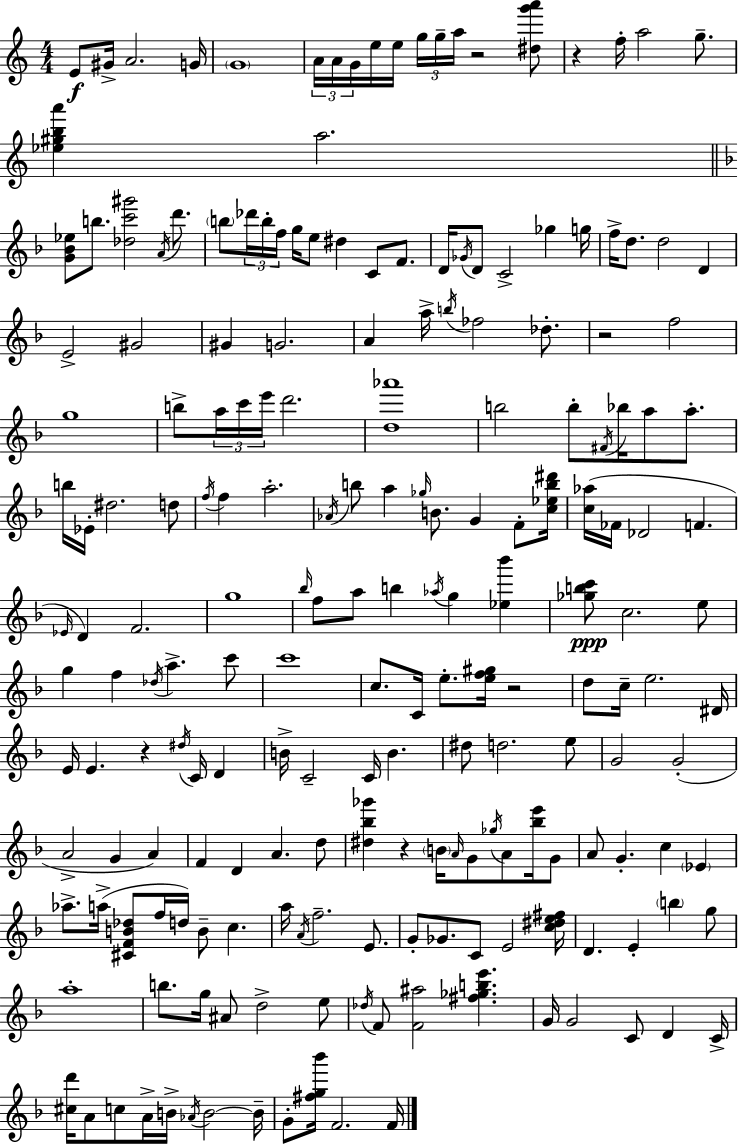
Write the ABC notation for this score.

X:1
T:
M:4/4
L:1/8
K:Am
!f!E !accent!^G/2 A6 =G/2 | G8 | (3A/2 A/2 G/2 e/2 e/2 (3g/2 !tenuto!g/2 a/2 z4 [^dg'a'] | z2 .f/2 a4 !tenuto!g3/2 |
[_e^gba']2 a6 ||
K:F
[GB_e] =b3/2 [_dc'^g']4 {/A/2} =d'3/2 | =b (3_d'/2 .=b/2 f/2 g/2 e ^d2 C F3/2 | D/2 {/_G/2} D !accent!C4 _g2 =g/2 | !accent!f/2 d3/2 d4 D2 |
!accent!E4 ^G4 | ^G2 =G6 | A2 !accent!a/2 {/=b/2} _f4 ._d3/2 | z4 f4 |
g8 | !accent!=b (3a/2 c'/2 e'/2 d'6 | [d_a']8 | =b4 .=b {/^F/2} _b/2 a .a3/2 |
=b/2 ._E/2 ^d6 =d | {/f/2} f2 .a6 | {/_A/2} =b =a2 {_g/2} =B3/2 =G2 .F [c_e=b^d']/2 | ([c_a]/2 _F/2 _D4 =F3 |
{_E/2} D2) F6 | g8 | {b/2} f a =b2 {/_a/2} g2 [_e_b']2 | !ppp![_g=bc'] c6 e |
g2 f2 {/_d/2} !accent!a3 c' | c'8 | c3/2 C/2 .e3/2 [ef^g]/2 z4 | d !tenuto!c/2 e6 ^D/2 |
E/2 E3 z2 {/^d/2} C/2 =D2 | !accent!=B/2 !tenuto!C4 C/2 =B3 | ^d =d6 e | G4 (.G4 |
!accent!A4 G2 A2) | F2 D2 A3 d | [^db_g']2 z2 =B/2 {A/2} =G {/_g/2} A [_be']/2 =G | A .G3 c2 _E2 |
!accent!_a3/2 (!accent!=a/2 [^CF=B_d] f/2 =d/2) !tenuto!=B =c3 | a/2 {/A/2} !tenuto!f6 E3/2 | .G _G3/2 C E4 [c^de^f]/2 | D3 .E2 =b2 g |
.a8 | =b3/2 g/2 ^A !accent!d4 e | {/_d/2} F [F^a]4 [^f_g=be']3 | G/2 G4 C D2 !accent!C/2 |
[^cd']/2 A =c !accent!A/2 !accent!=B/2 {/_A/2} =B4- !tenuto!=B/2 | .G [^fgb']/2 =F6 =F/2 |]